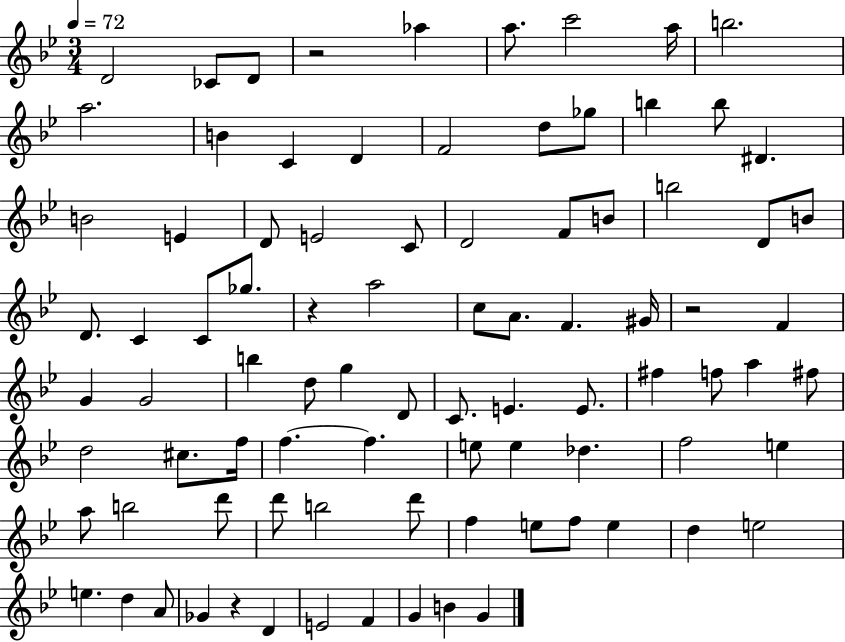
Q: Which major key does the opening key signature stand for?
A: Bb major